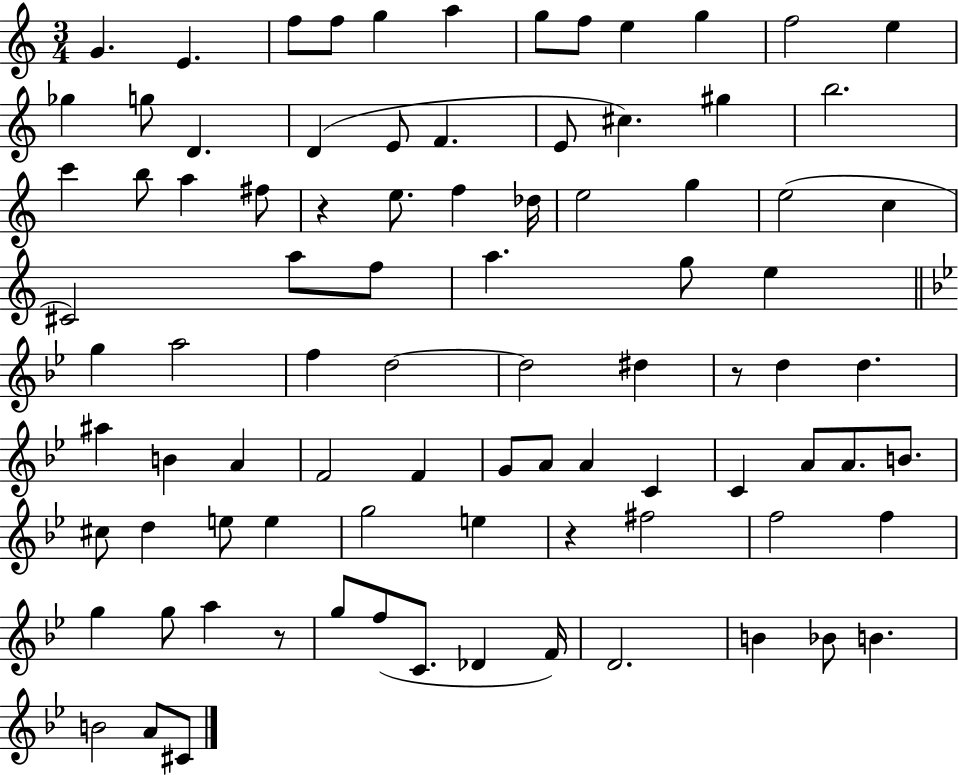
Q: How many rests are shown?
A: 4